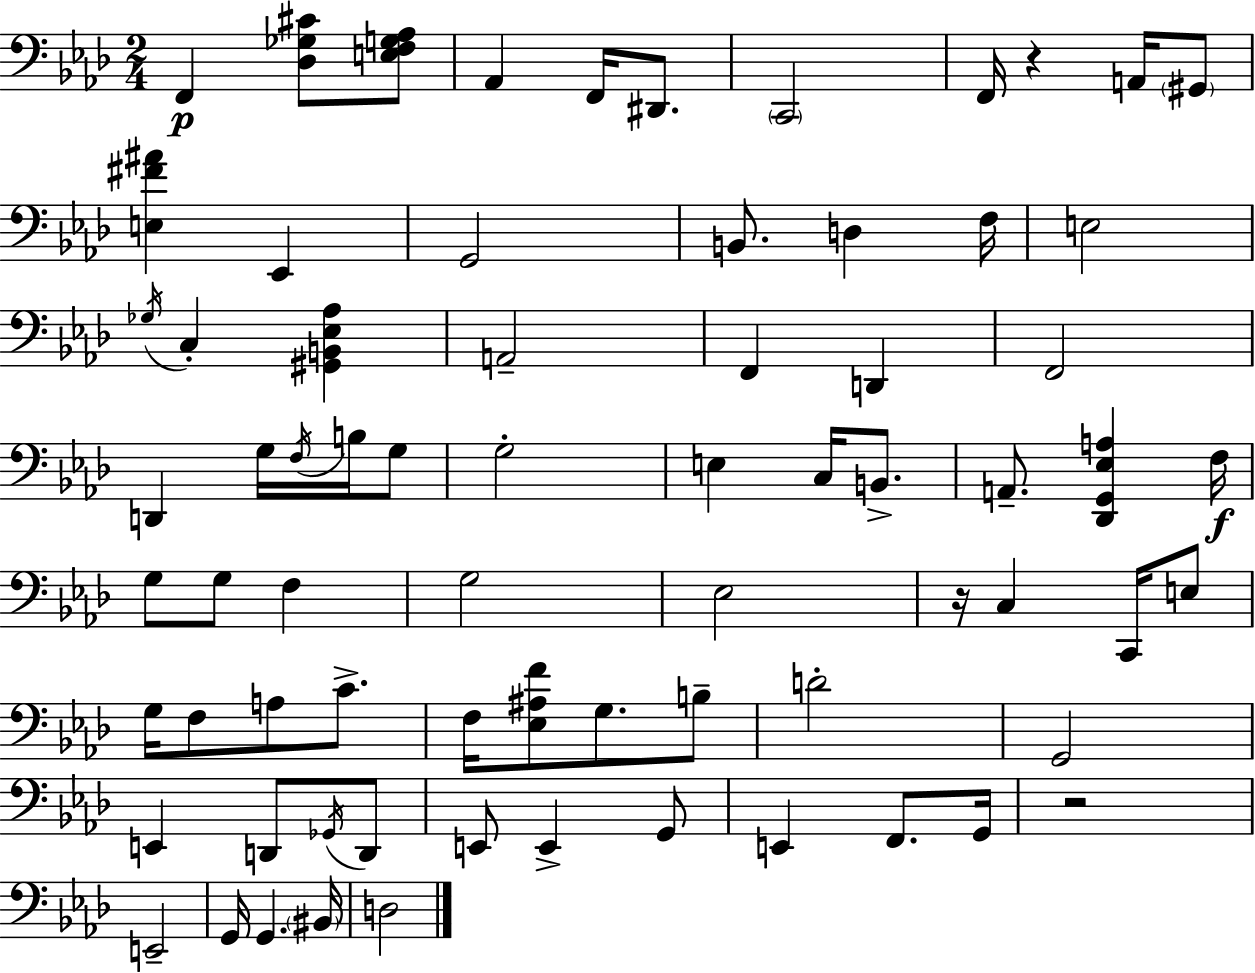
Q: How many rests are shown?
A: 3